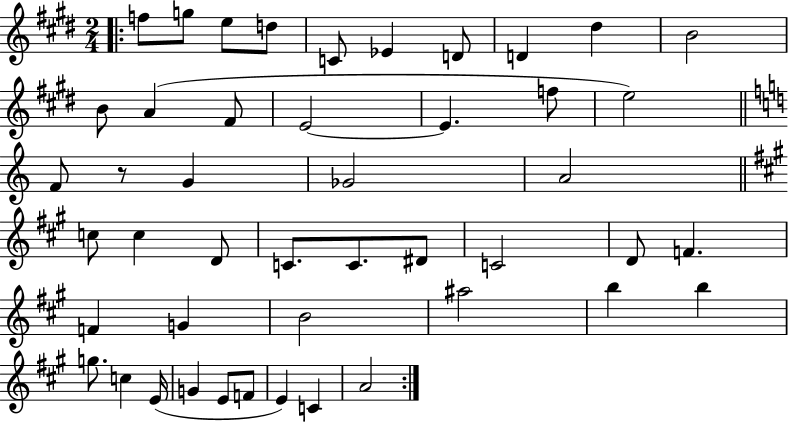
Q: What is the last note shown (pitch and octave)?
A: A4